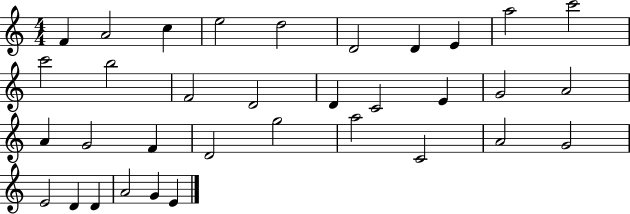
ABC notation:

X:1
T:
M:4/4
L:1/8
K:C
F2 A4 c2 | e4 d4 | D4 D2 E2 | a4 c'4 |
c'4 b4 | F4 D4 | D2 C4 E2 | G4 A4 |
A2 G4 F2 | D4 g4 | a4 C4 | A4 G4 |
E4 D2 D2 | A4 G2 E2 |]